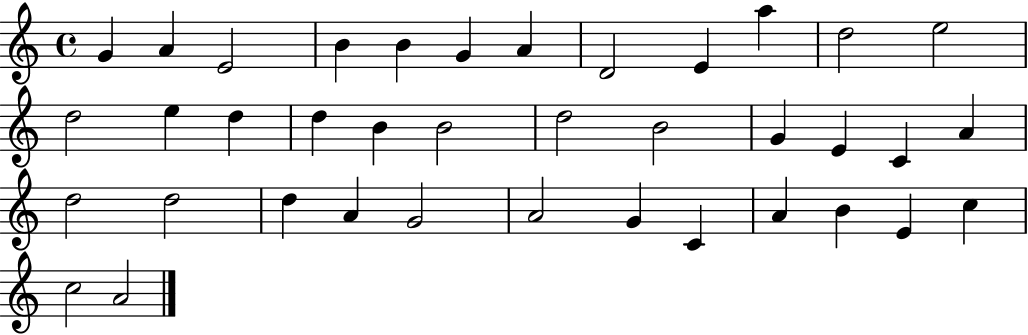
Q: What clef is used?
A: treble